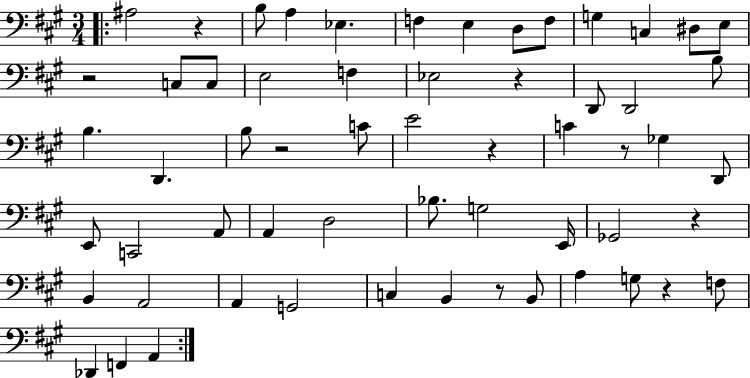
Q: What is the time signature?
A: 3/4